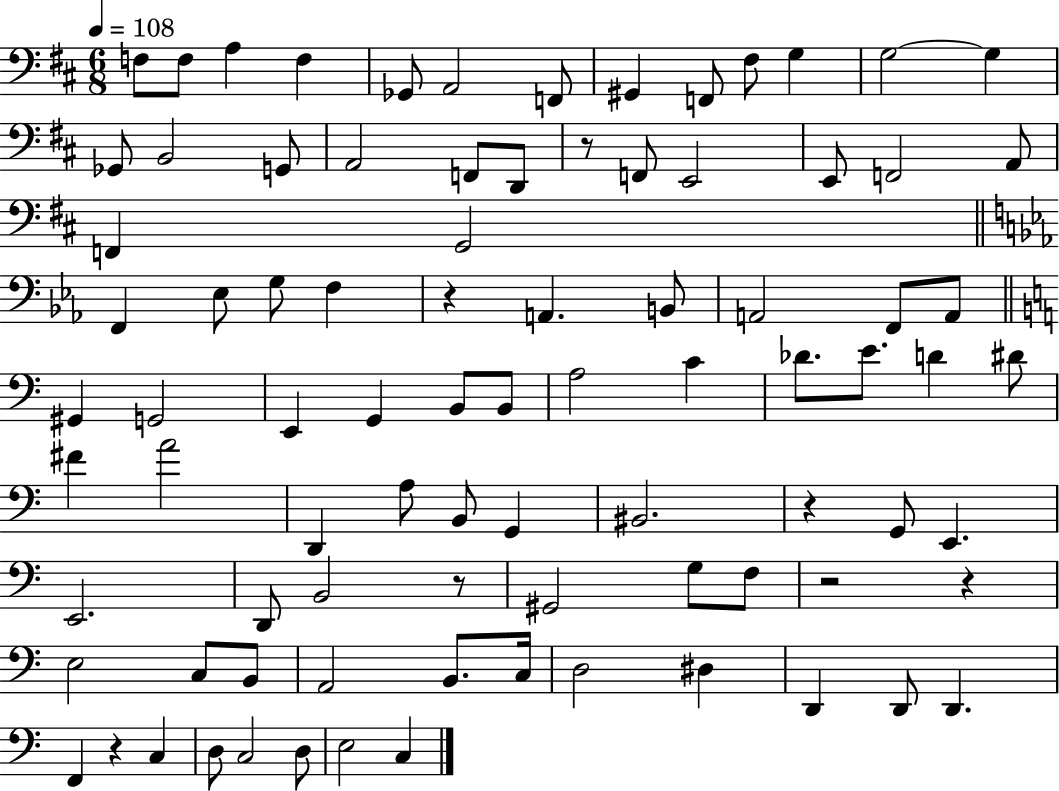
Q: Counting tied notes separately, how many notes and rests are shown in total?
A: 87